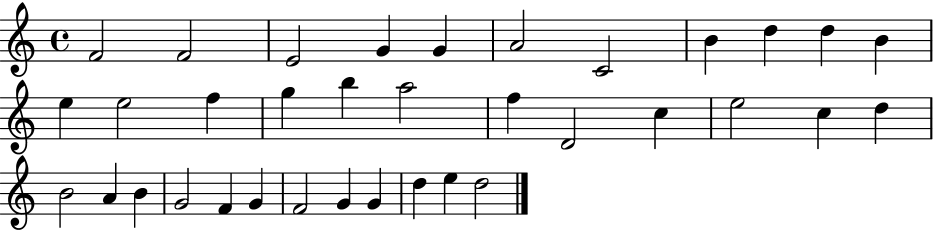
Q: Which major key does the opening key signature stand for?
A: C major